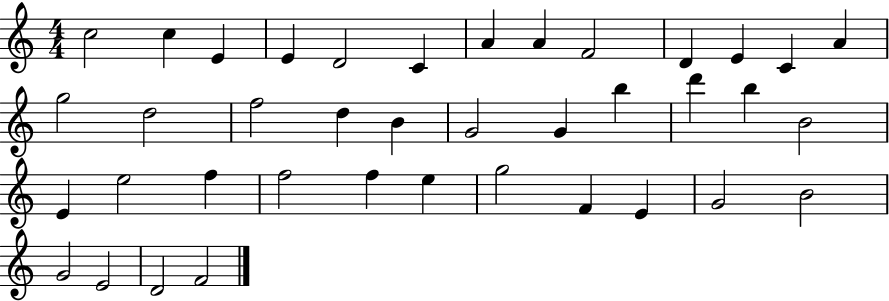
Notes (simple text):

C5/h C5/q E4/q E4/q D4/h C4/q A4/q A4/q F4/h D4/q E4/q C4/q A4/q G5/h D5/h F5/h D5/q B4/q G4/h G4/q B5/q D6/q B5/q B4/h E4/q E5/h F5/q F5/h F5/q E5/q G5/h F4/q E4/q G4/h B4/h G4/h E4/h D4/h F4/h